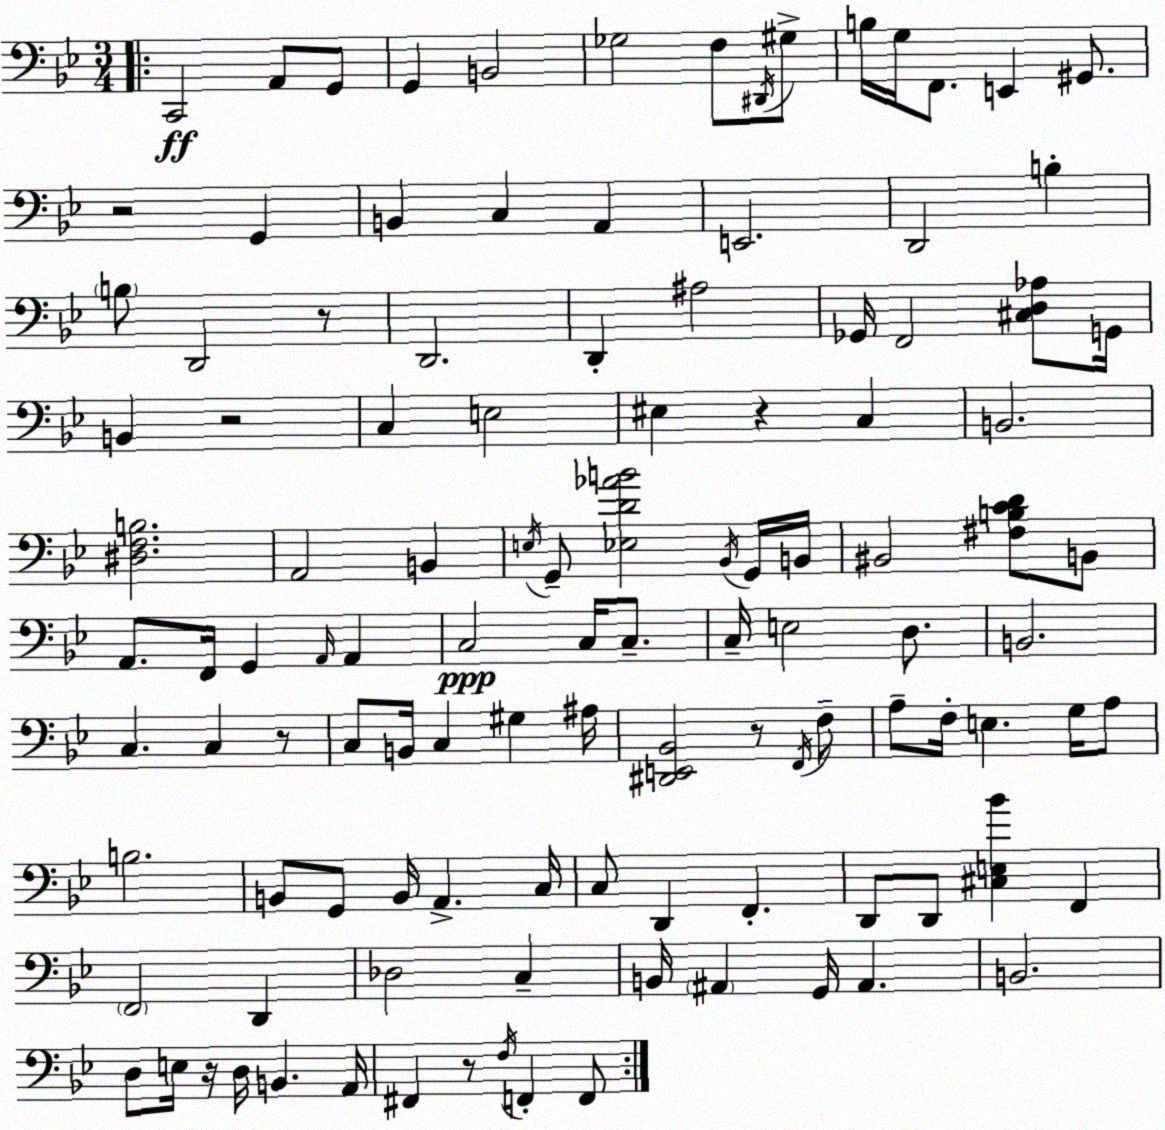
X:1
T:
M:3/4
L:1/8
K:Bb clef=bass
|: !ff!C,,4 A,, G,, | G,,2 =B,,4 | _G,4 F, {/^D,,/2} !accent!^G, | =B,/2 G,/2 F,,3/2 =E,,2 ^G,,3/2 |
z4 G,,2 | =B,,2 C,2 A,,2 | =E,,6 | D,,4 .=B,2 |
=B, D,,4 z | D,,6 | .D,,2 ^A,4 | _G,,/2 F,,4 [^C,D,_A,] =G,,/2 |
=B,,2 z4 | C,2 =E,4 | ^E,2 z2 C,2 | =B,,6 |
[^D,F,=B,]6 | A,,4 =B,,2 | {/=E,/2} !tenuto!G,, [_E,D_A=B]4 {/_B,,/2} G,,/2 =B,,/2 | ^B,,4 [^F,=B,CD] =B,, |
A,,3/2 F,,/2 G,,2 {A,,/2} A,,2 | !ppp!C,4 C,/2 !tenuto!C,3/2 | !tenuto!C,/2 =E,4 D,3/2 | =B,,6 |
C,3 C,2 z | C, =B,,/2 C,2 ^G,2 ^A,/2 | [^D,,=E,,B,,]4 z {/F,,/2} !tenuto!F, | !tenuto!A, .F,/2 =E,3 G,/2 A, |
=B,6 | =B,, G,, =B,,/2 !accent!A,,3 C,/2 | C, D,,2 .F,,3 | D,, D,, [^C,=E,B]2 F,,2 |
F,,4 D,,2 | _D,4 !tenuto!C,2 | =B,,/2 ^A,,2 G,,/2 ^A,,3 | =B,,6 |
D, =E,/2 z/2 D,/2 =B,,3 A,,/2 | ^F,,2 z {/=F,/2} .=F,,2 =F,, :|